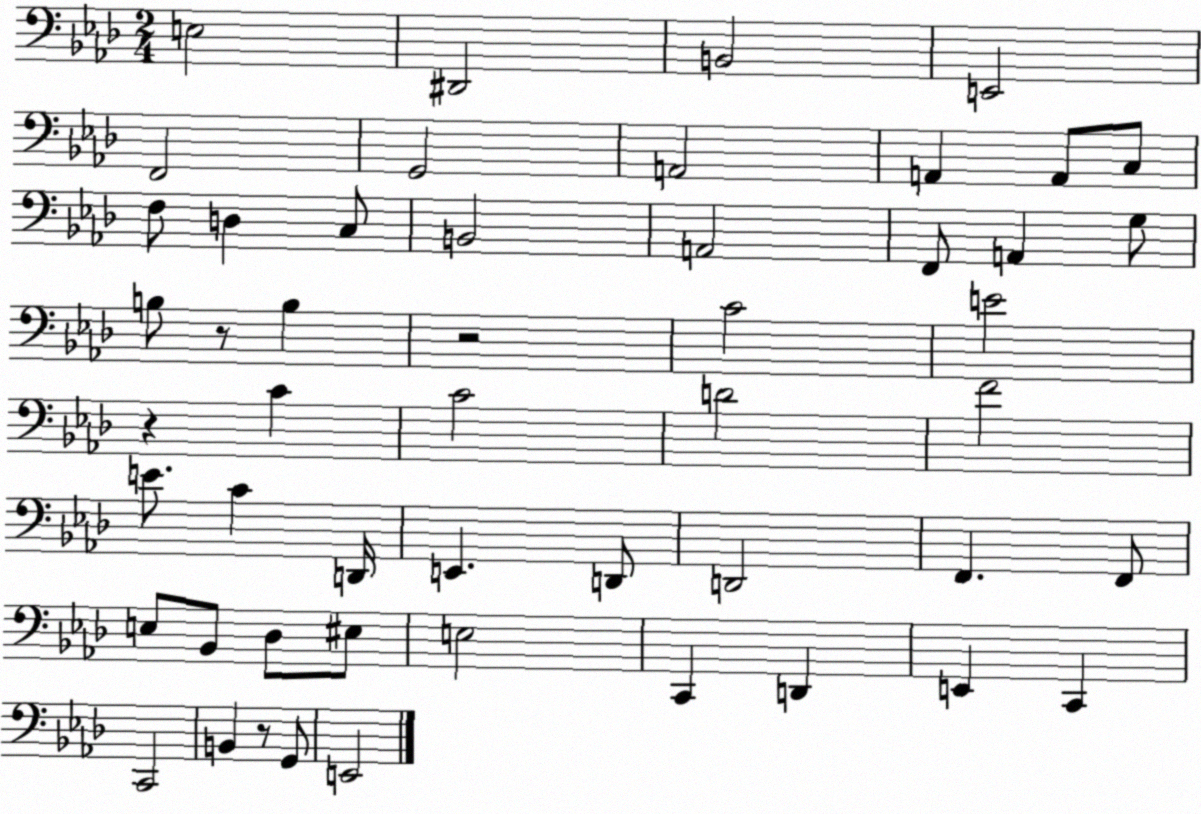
X:1
T:
M:2/4
L:1/8
K:Ab clef=bass
=E,4 | ^D,,4 | =B,,4 | =E,,4 |
F,,4 | G,,4 | =A,,4 | =A,,2 =A,, C, |
F, =D,2 C, | =B,,4 | =A,,4 | F,, =A,,2 G, |
=B, z =B,2 | z4 | C4 | =E4 |
z2 C2 | C4 | =D4 | F4 |
=E3/2 C2 =D,,/2 | =E,,3 =D,, | =D,,4 | F,,3 F,, |
=E, B,, D, ^E, | =E,4 | C,,2 =D,,2 | =E,,2 C,,2 |
C,,4 | =B,,2 z G,, | =E,,4 |]